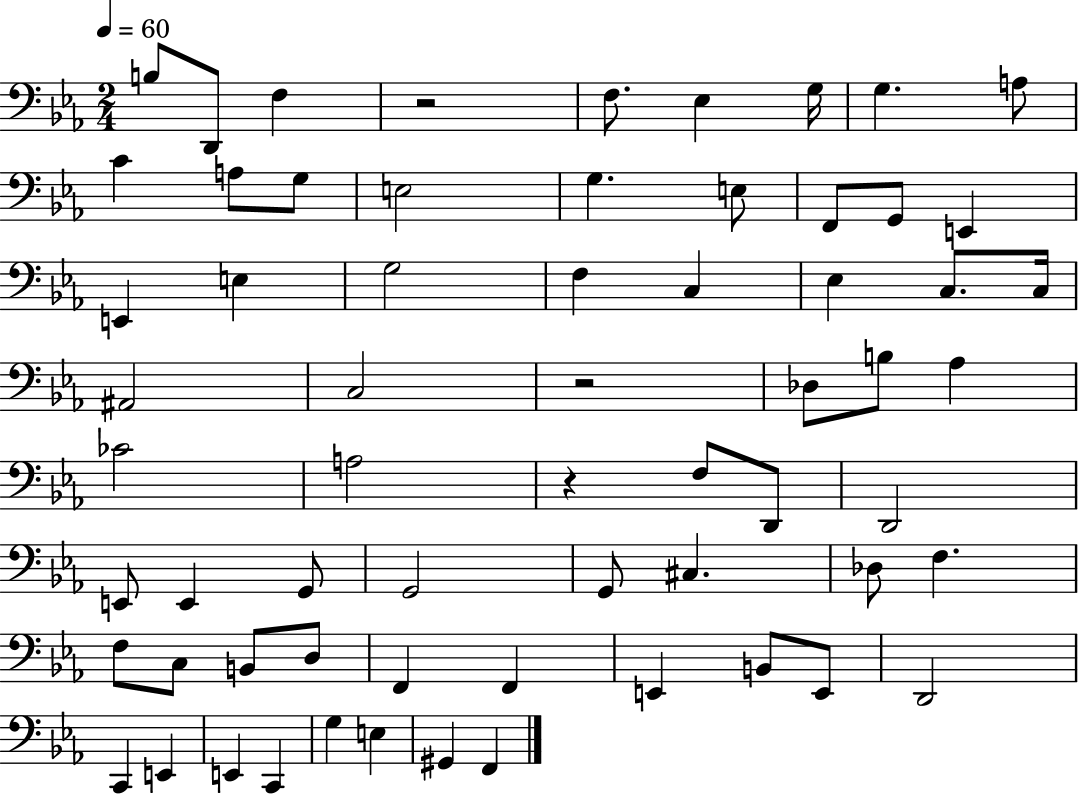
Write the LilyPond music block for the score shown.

{
  \clef bass
  \numericTimeSignature
  \time 2/4
  \key ees \major
  \tempo 4 = 60
  b8 d,8 f4 | r2 | f8. ees4 g16 | g4. a8 | \break c'4 a8 g8 | e2 | g4. e8 | f,8 g,8 e,4 | \break e,4 e4 | g2 | f4 c4 | ees4 c8. c16 | \break ais,2 | c2 | r2 | des8 b8 aes4 | \break ces'2 | a2 | r4 f8 d,8 | d,2 | \break e,8 e,4 g,8 | g,2 | g,8 cis4. | des8 f4. | \break f8 c8 b,8 d8 | f,4 f,4 | e,4 b,8 e,8 | d,2 | \break c,4 e,4 | e,4 c,4 | g4 e4 | gis,4 f,4 | \break \bar "|."
}